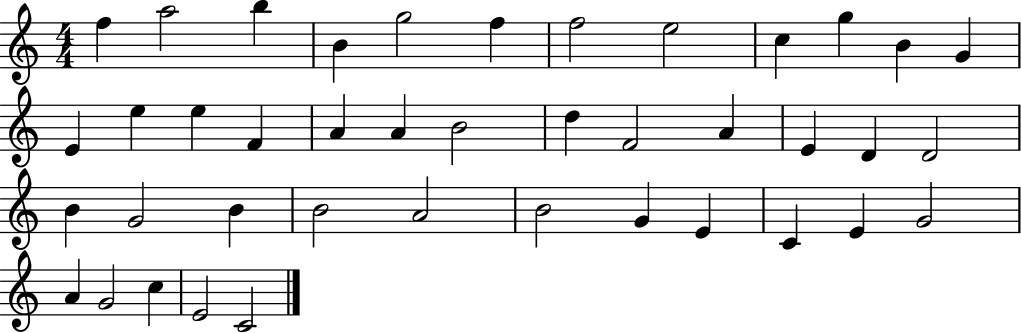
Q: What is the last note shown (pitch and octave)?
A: C4